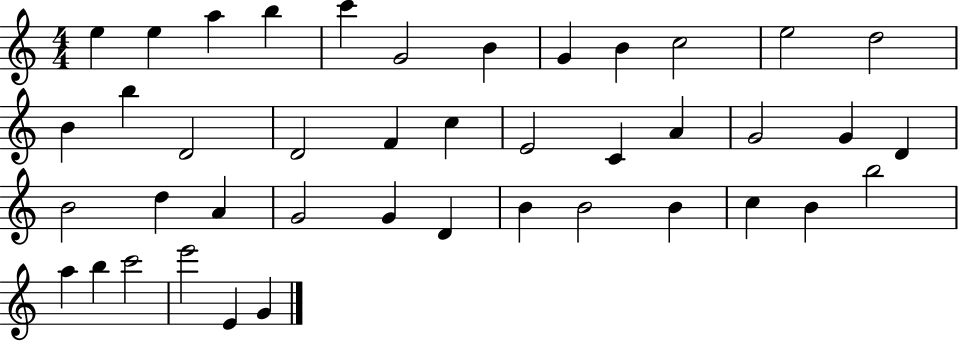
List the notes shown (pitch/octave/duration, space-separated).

E5/q E5/q A5/q B5/q C6/q G4/h B4/q G4/q B4/q C5/h E5/h D5/h B4/q B5/q D4/h D4/h F4/q C5/q E4/h C4/q A4/q G4/h G4/q D4/q B4/h D5/q A4/q G4/h G4/q D4/q B4/q B4/h B4/q C5/q B4/q B5/h A5/q B5/q C6/h E6/h E4/q G4/q